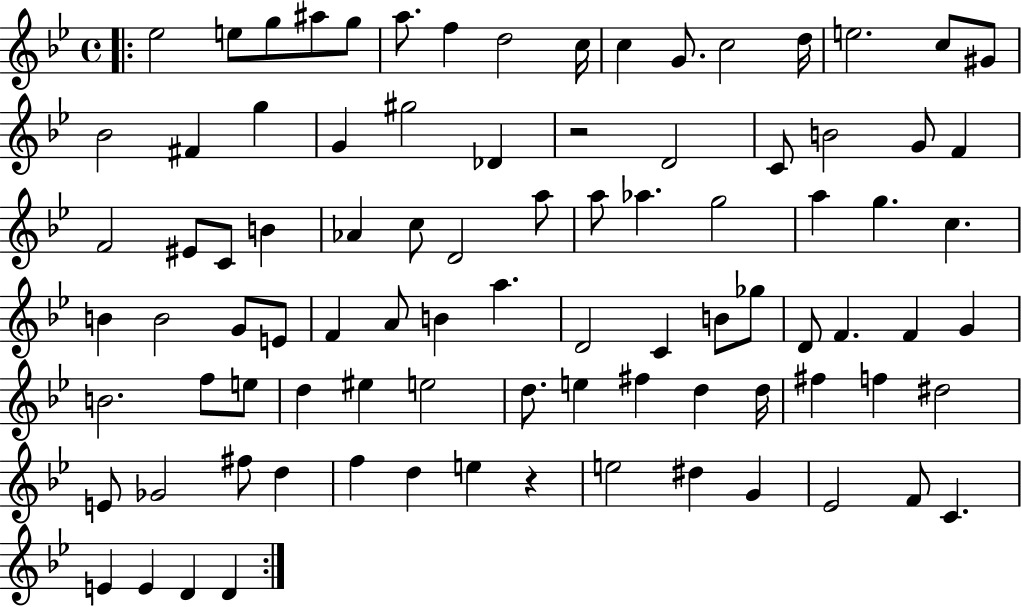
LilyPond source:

{
  \clef treble
  \time 4/4
  \defaultTimeSignature
  \key bes \major
  \repeat volta 2 { \bar ".|:" ees''2 e''8 g''8 ais''8 g''8 | a''8. f''4 d''2 c''16 | c''4 g'8. c''2 d''16 | e''2. c''8 gis'8 | \break bes'2 fis'4 g''4 | g'4 gis''2 des'4 | r2 d'2 | c'8 b'2 g'8 f'4 | \break f'2 eis'8 c'8 b'4 | aes'4 c''8 d'2 a''8 | a''8 aes''4. g''2 | a''4 g''4. c''4. | \break b'4 b'2 g'8 e'8 | f'4 a'8 b'4 a''4. | d'2 c'4 b'8 ges''8 | d'8 f'4. f'4 g'4 | \break b'2. f''8 e''8 | d''4 eis''4 e''2 | d''8. e''4 fis''4 d''4 d''16 | fis''4 f''4 dis''2 | \break e'8 ges'2 fis''8 d''4 | f''4 d''4 e''4 r4 | e''2 dis''4 g'4 | ees'2 f'8 c'4. | \break e'4 e'4 d'4 d'4 | }
}